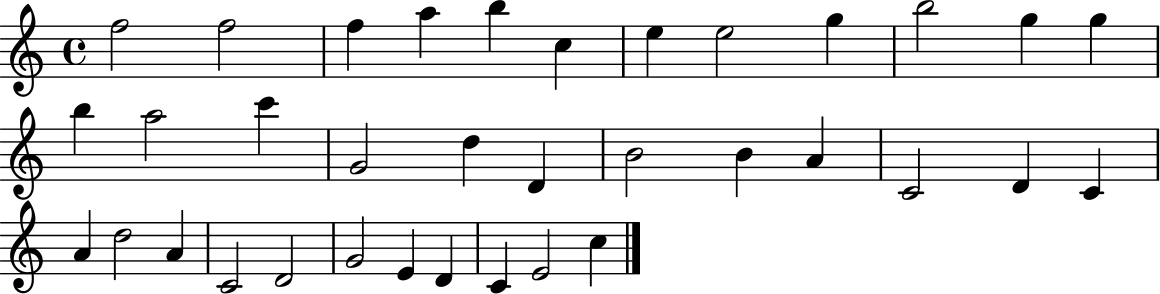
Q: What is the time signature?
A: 4/4